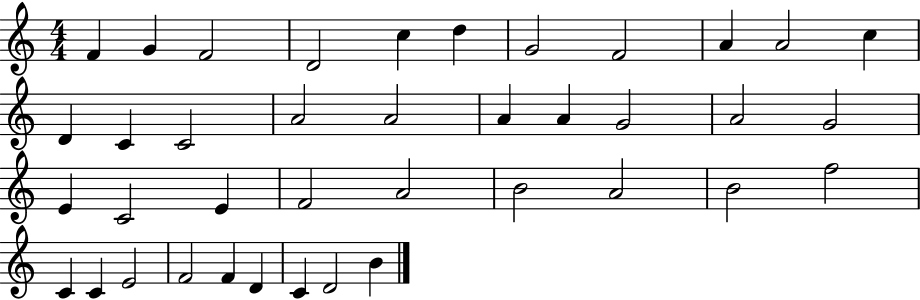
F4/q G4/q F4/h D4/h C5/q D5/q G4/h F4/h A4/q A4/h C5/q D4/q C4/q C4/h A4/h A4/h A4/q A4/q G4/h A4/h G4/h E4/q C4/h E4/q F4/h A4/h B4/h A4/h B4/h F5/h C4/q C4/q E4/h F4/h F4/q D4/q C4/q D4/h B4/q